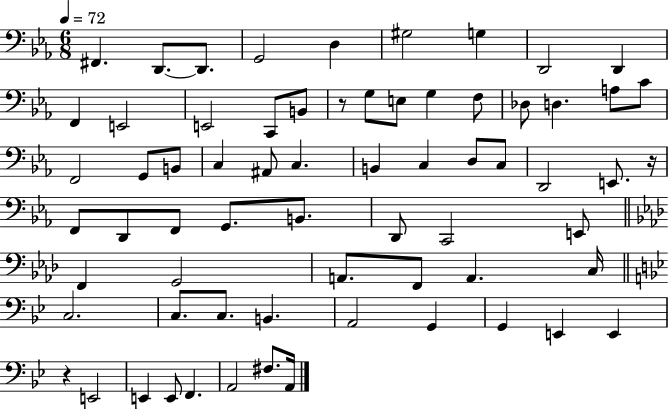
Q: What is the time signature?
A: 6/8